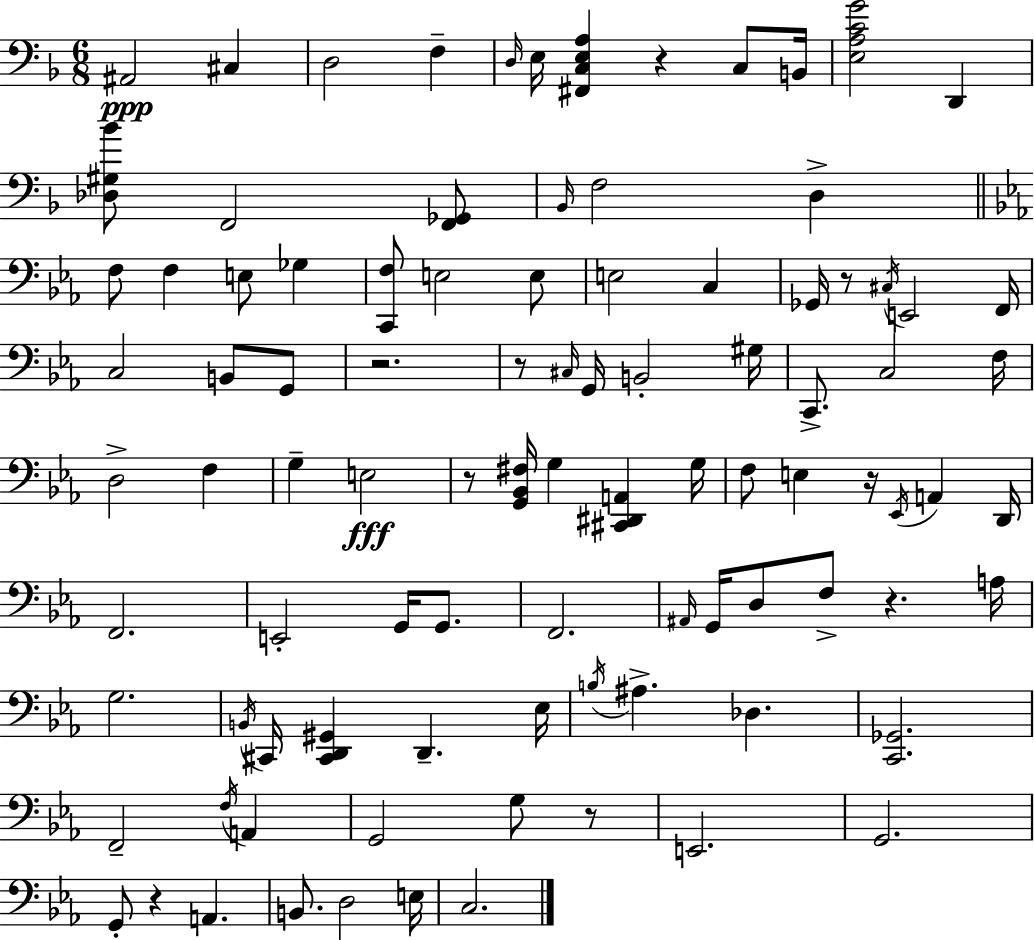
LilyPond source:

{
  \clef bass
  \numericTimeSignature
  \time 6/8
  \key f \major
  ais,2\ppp cis4 | d2 f4-- | \grace { d16 } e16 <fis, c e a>4 r4 c8 b,16 | <e a c' g'>2 d,4 | \break <des gis bes'>8 f,2 <f, ges,>8 | \grace { bes,16 } f2 d4-> | \bar "||" \break \key ees \major f8 f4 e8 ges4 | <c, f>8 e2 e8 | e2 c4 | ges,16 r8 \acciaccatura { cis16 } e,2 f,16 | \break c2 b,8 g,8 | r2. | r8 \grace { cis16 } g,16 b,2-. gis16 | c,8.-> c2 f16 | \break d2-> f4 | g4-- e2\fff | r8 <g, bes, fis>16 g4 <cis, dis, a,>4 g16 | f8 e4 r16 \acciaccatura { ees,16 } a,4 d,16 | \break f,2. | e,2-. g,16 g,8. | f,2. | \grace { ais,16 } g,16 d8 f8-> r4. a16 | \break g2. | \acciaccatura { b,16 } cis,16 <cis, d, gis,>4 d,4.-- ees16 | \acciaccatura { b16 } ais4.-> des4. | <c, ges,>2. | \break f,2-- \acciaccatura { f16 } a,4 | g,2 g8 r8 | e,2. | g,2. | \break g,8-. r4 a,4. | b,8. d2 e16 | c2. | \bar "|."
}